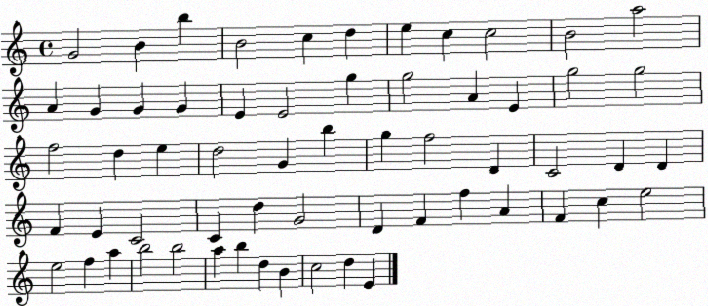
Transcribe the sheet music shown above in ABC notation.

X:1
T:
M:C
L:1/8
K:C
G4 B2 b2 | B4 c2 d2 | e2 c2 c4 | B4 a4 |
A2 G2 G2 G2 | E2 E4 g2 | g4 A2 E2 | g4 g4 |
f4 d2 e2 | d4 G2 b2 | g2 f4 D2 | C4 D2 D2 |
F2 E2 C4 | C2 d2 G4 | D2 F2 f2 A2 | F2 c2 e4 |
e4 f2 a2 | b4 b4 | a2 b2 d2 B2 | c4 d2 E2 |]